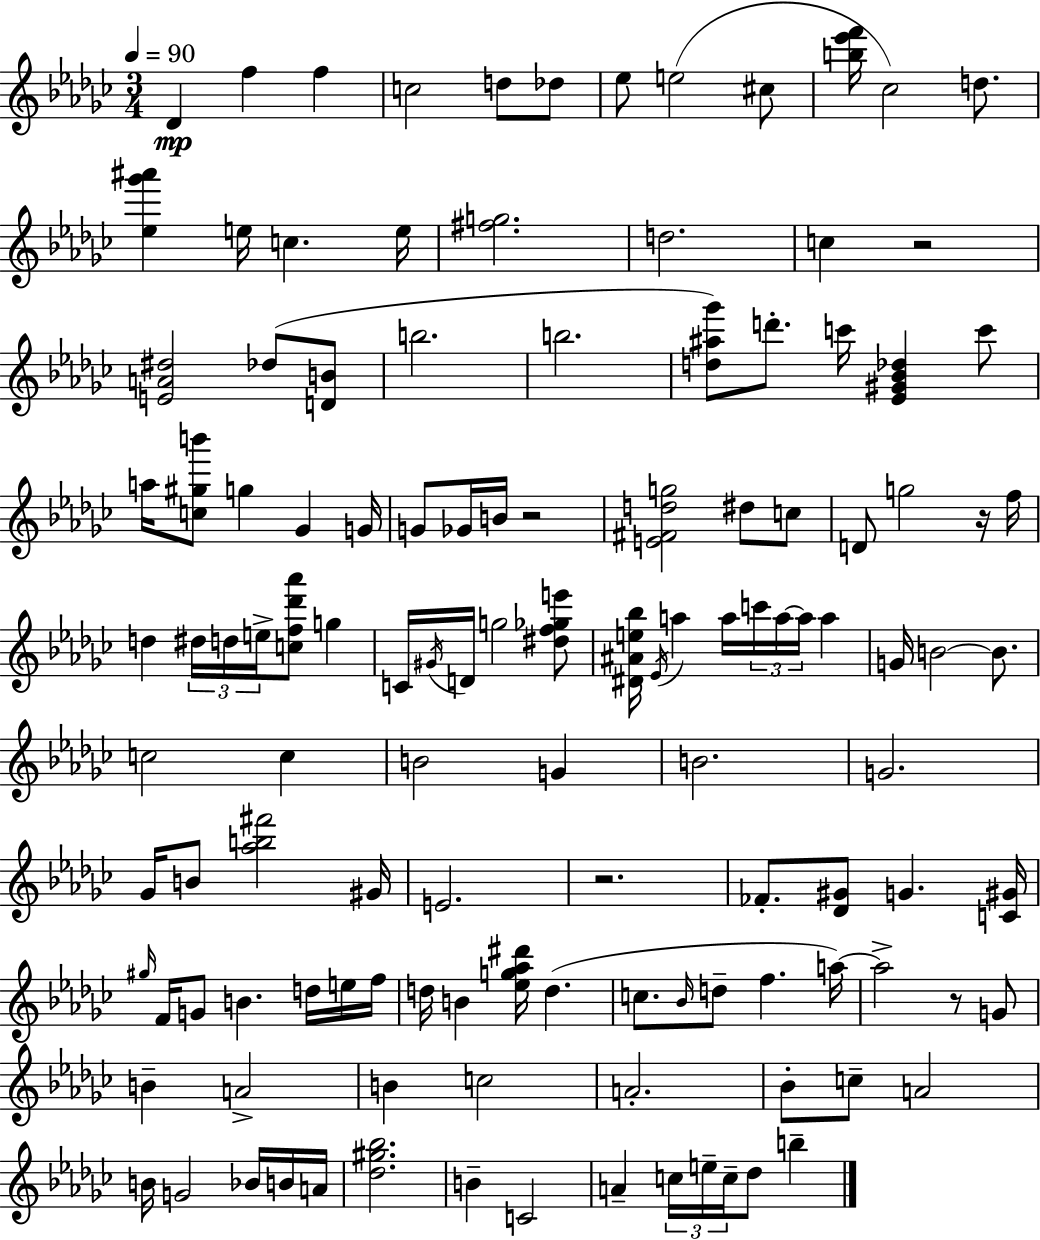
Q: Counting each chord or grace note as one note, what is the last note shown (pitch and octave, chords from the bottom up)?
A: B5